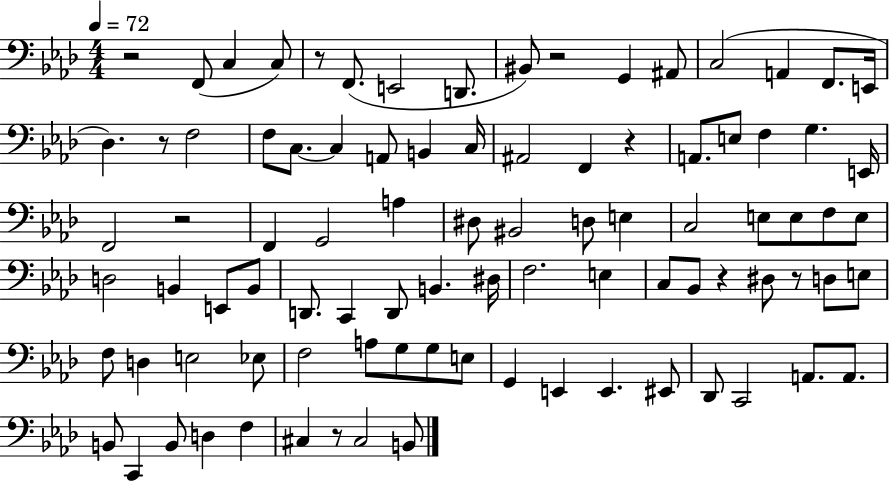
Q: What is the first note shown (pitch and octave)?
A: F2